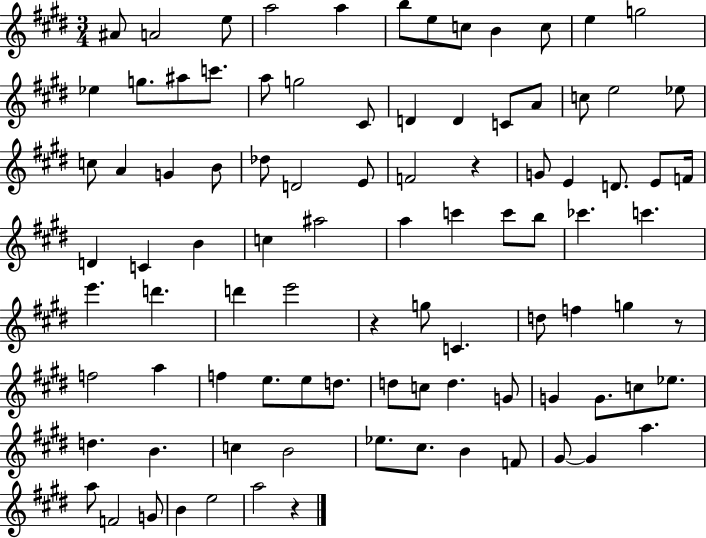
{
  \clef treble
  \numericTimeSignature
  \time 3/4
  \key e \major
  ais'8 a'2 e''8 | a''2 a''4 | b''8 e''8 c''8 b'4 c''8 | e''4 g''2 | \break ees''4 g''8. ais''8 c'''8. | a''8 g''2 cis'8 | d'4 d'4 c'8 a'8 | c''8 e''2 ees''8 | \break c''8 a'4 g'4 b'8 | des''8 d'2 e'8 | f'2 r4 | g'8 e'4 d'8. e'8 f'16 | \break d'4 c'4 b'4 | c''4 ais''2 | a''4 c'''4 c'''8 b''8 | ces'''4. c'''4. | \break e'''4. d'''4. | d'''4 e'''2 | r4 g''8 c'4. | d''8 f''4 g''4 r8 | \break f''2 a''4 | f''4 e''8. e''8 d''8. | d''8 c''8 d''4. g'8 | g'4 g'8. c''8 ees''8. | \break d''4. b'4. | c''4 b'2 | ees''8. cis''8. b'4 f'8 | gis'8~ gis'4 a''4. | \break a''8 f'2 g'8 | b'4 e''2 | a''2 r4 | \bar "|."
}